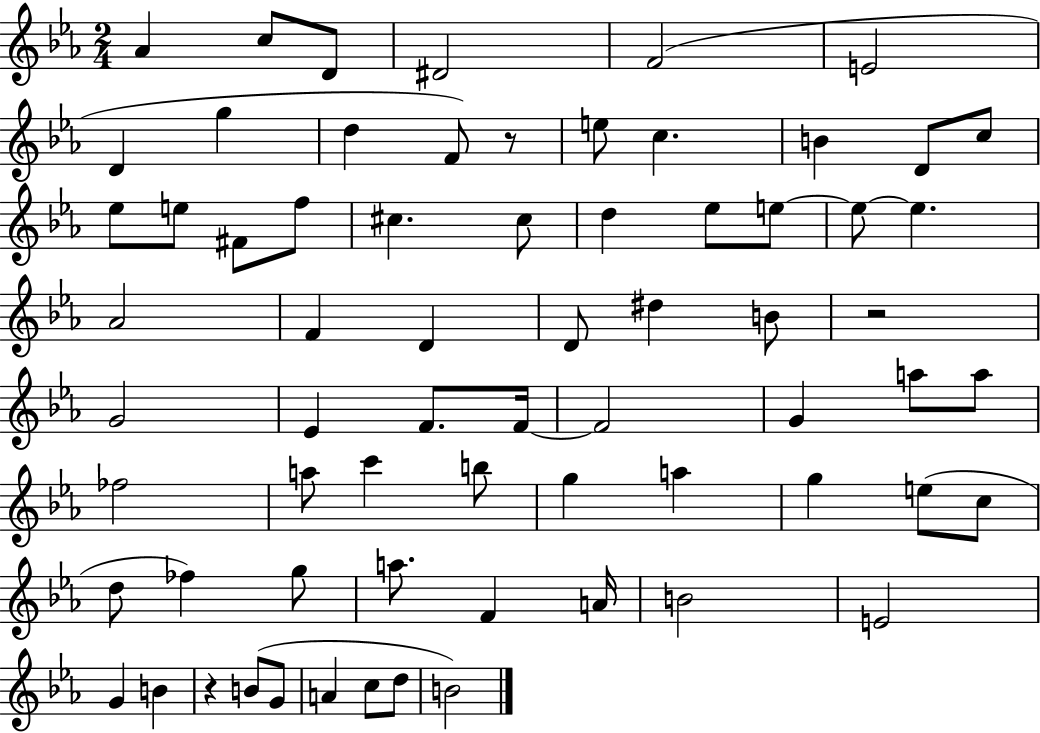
X:1
T:
M:2/4
L:1/8
K:Eb
A2 c D | ^D4 | (F4 | =E4 |
D2 g2 | d2 F) z | =e c3 | =B2 D c |
e =e ^F =f | ^c3 ^c | d2 e =e- | =e- =e3 |
A4 | F2 D2 | D ^d2 =B | z4 |
G4 | E2 F3/2 F/2- | F4 | G2 =a =a |
_f4 | =a c'2 =b | g2 =a2 | g2 (=e c |
d _f2) g | =a3/2 F2 =A/2 | =B4 | =E4 |
G2 =B2 | z2 (=B G | =A2 c d | =B4) |]